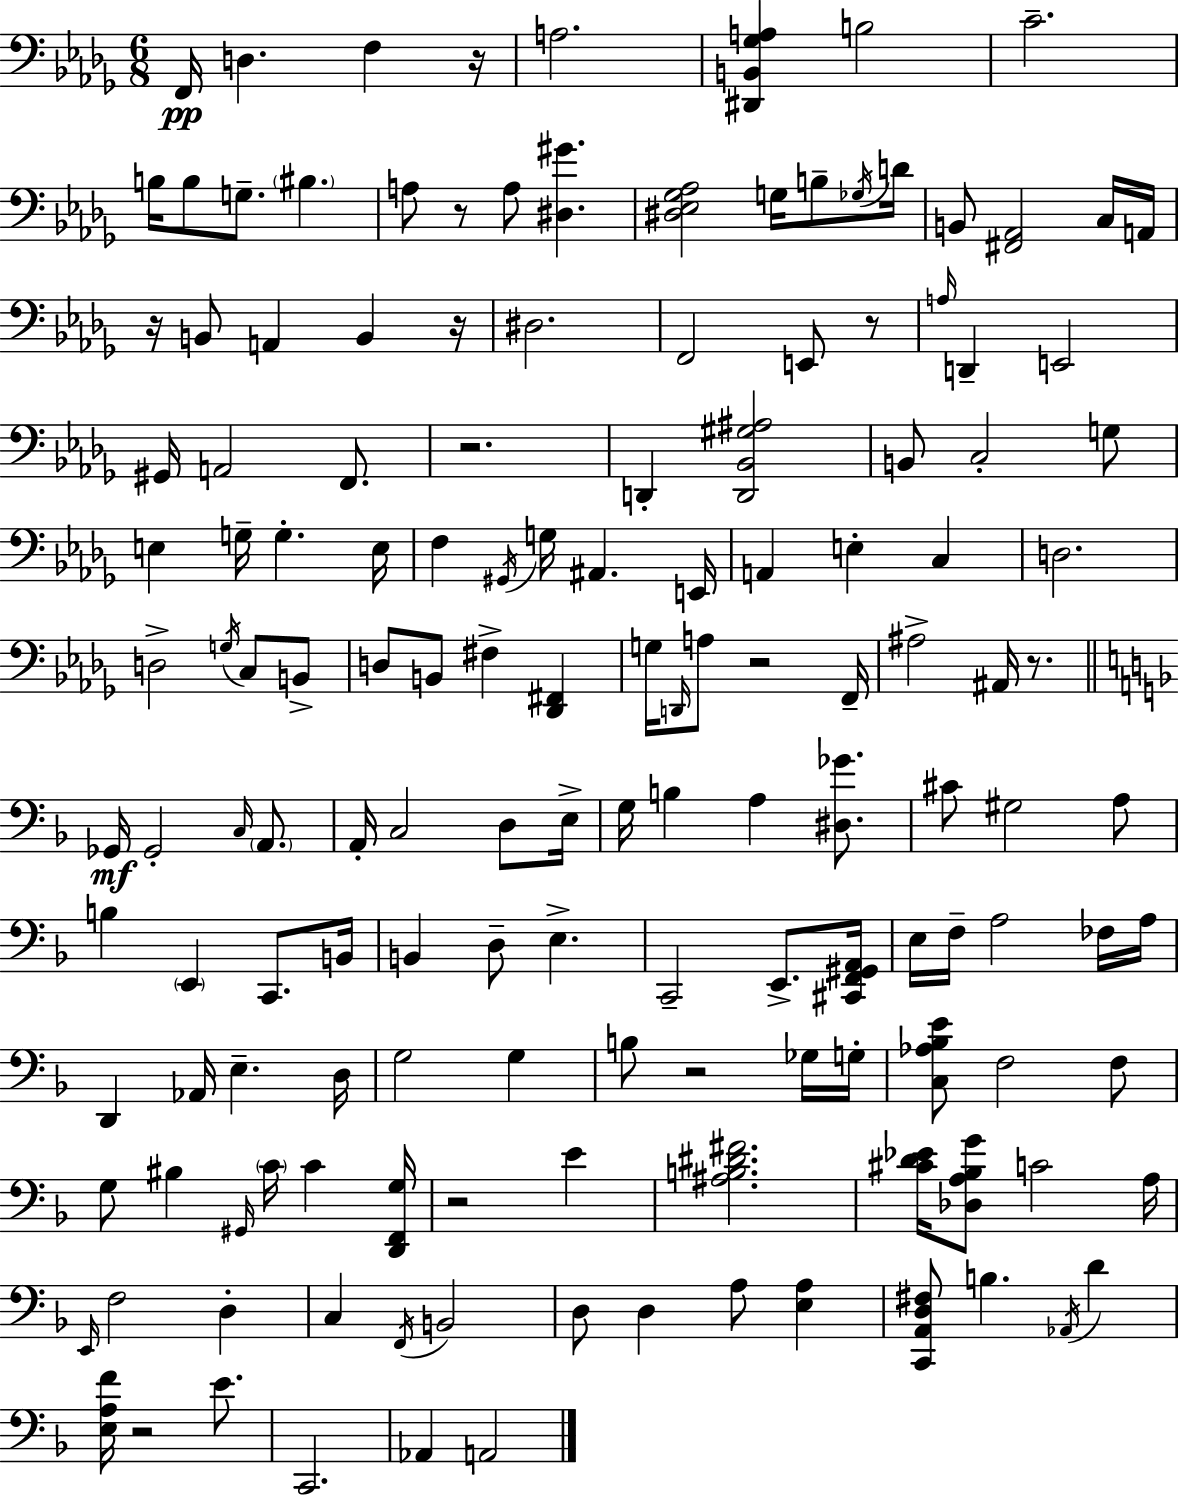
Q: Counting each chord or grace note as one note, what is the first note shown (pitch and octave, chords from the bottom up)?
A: F2